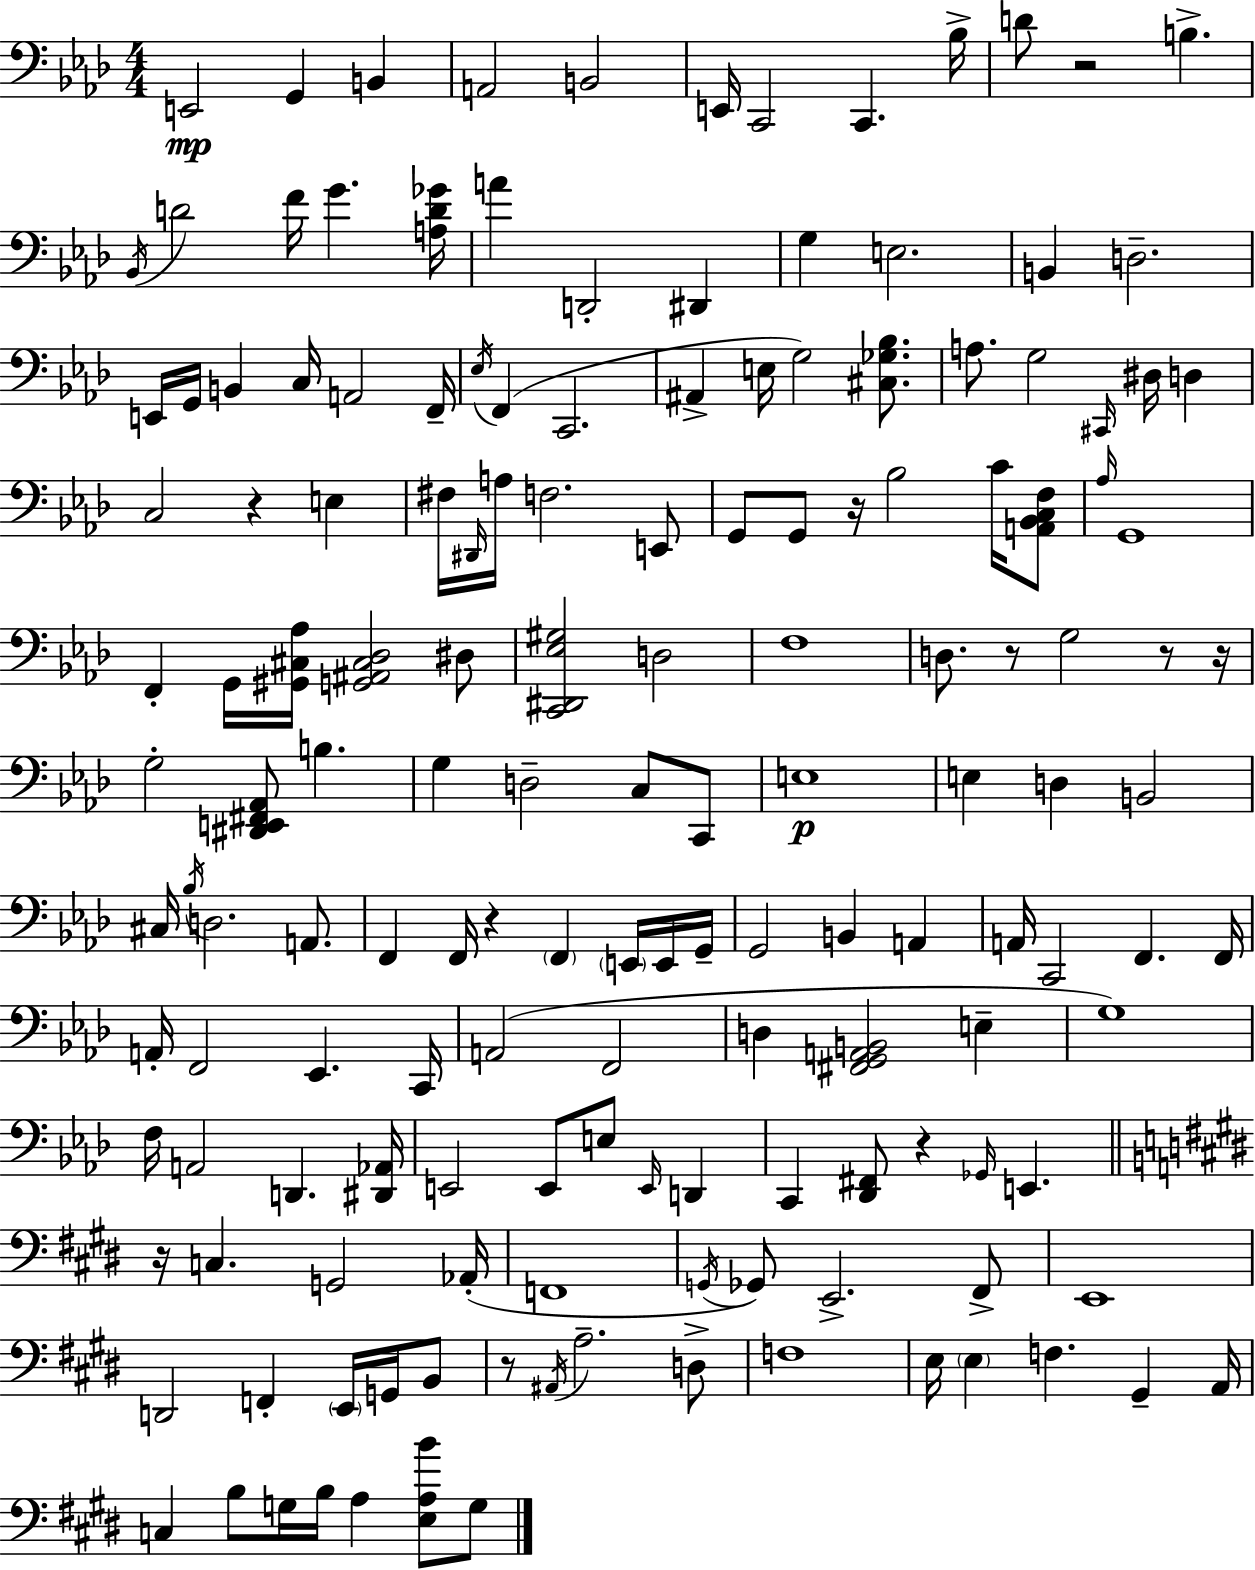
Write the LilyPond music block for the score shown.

{
  \clef bass
  \numericTimeSignature
  \time 4/4
  \key f \minor
  e,2\mp g,4 b,4 | a,2 b,2 | e,16 c,2 c,4. bes16-> | d'8 r2 b4.-> | \break \acciaccatura { bes,16 } d'2 f'16 g'4. <a d' ges'>16 | a'4 d,2-. dis,4 | g4 e2. | b,4 d2.-- | \break e,16 g,16 b,4 c16 a,2 f,16-- | \acciaccatura { ees16 }( f,4 c,2. | ais,4-> e16 g2) <cis ges bes>8. | a8. g2 \grace { cis,16 } dis16 d4 | \break c2 r4 e4 | fis16 \grace { dis,16 } a16 f2. e,8 | g,8 g,8 r16 bes2 c'16 <a, bes, c f>8 | \grace { aes16 } g,1 | \break f,4-. g,16 <gis, cis aes>16 <g, ais, cis des>2 dis8 | <c, dis, ees gis>2 d2 | f1 | d8. r8 g2 r8 r16 | \break g2-. <dis, e, fis, aes,>8 b4. | g4 d2-- c8 c,8 | e1\p | e4 d4 b,2 | \break cis16 \acciaccatura { bes16 } d2. a,8. | f,4 f,16 r4 \parenthesize f,4 \parenthesize e,16 e,16 g,16-- | g,2 b,4 a,4 | a,16 c,2 f,4. f,16 | \break a,16-. f,2 ees,4. c,16 | a,2( f,2 | d4 <fis, g, a, b,>2 e4-- | g1) | \break f16 a,2 d,4. <dis, aes,>16 | e,2 e,8 e8 \grace { e,16 } d,4 | c,4 <des, fis,>8 r4 \grace { ges,16 } e,4. | \bar "||" \break \key e \major r16 c4. g,2 aes,16-.( | f,1 | \acciaccatura { g,16 } ges,8) e,2.-> fis,8-> | e,1 | \break d,2 f,4-. \parenthesize e,16 g,16 b,8 | r8 \acciaccatura { ais,16 } a2.-- d8-> | f1 | e16 \parenthesize e4 f4. gis,4-- a,16 | \break c4 b8 g16 b16 a4 <e a b'>8 g8 | \bar "|."
}